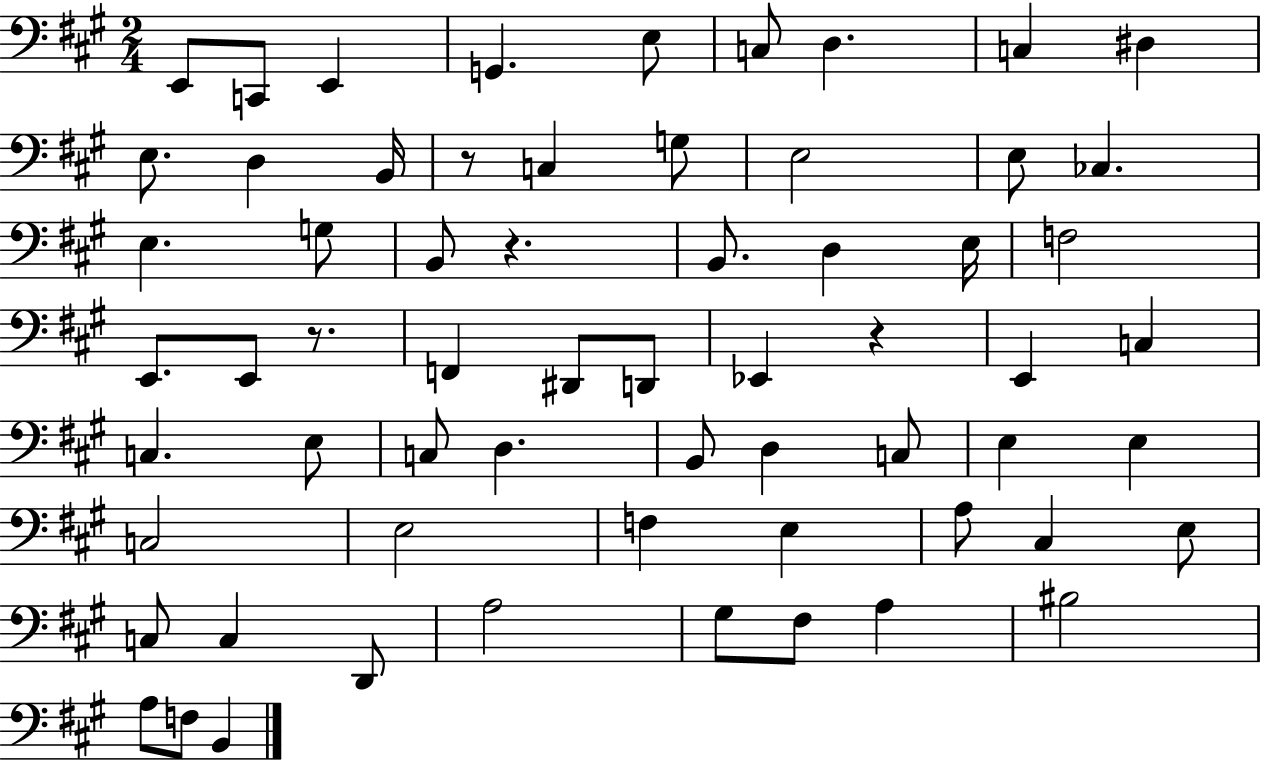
{
  \clef bass
  \numericTimeSignature
  \time 2/4
  \key a \major
  e,8 c,8 e,4 | g,4. e8 | c8 d4. | c4 dis4 | \break e8. d4 b,16 | r8 c4 g8 | e2 | e8 ces4. | \break e4. g8 | b,8 r4. | b,8. d4 e16 | f2 | \break e,8. e,8 r8. | f,4 dis,8 d,8 | ees,4 r4 | e,4 c4 | \break c4. e8 | c8 d4. | b,8 d4 c8 | e4 e4 | \break c2 | e2 | f4 e4 | a8 cis4 e8 | \break c8 c4 d,8 | a2 | gis8 fis8 a4 | bis2 | \break a8 f8 b,4 | \bar "|."
}